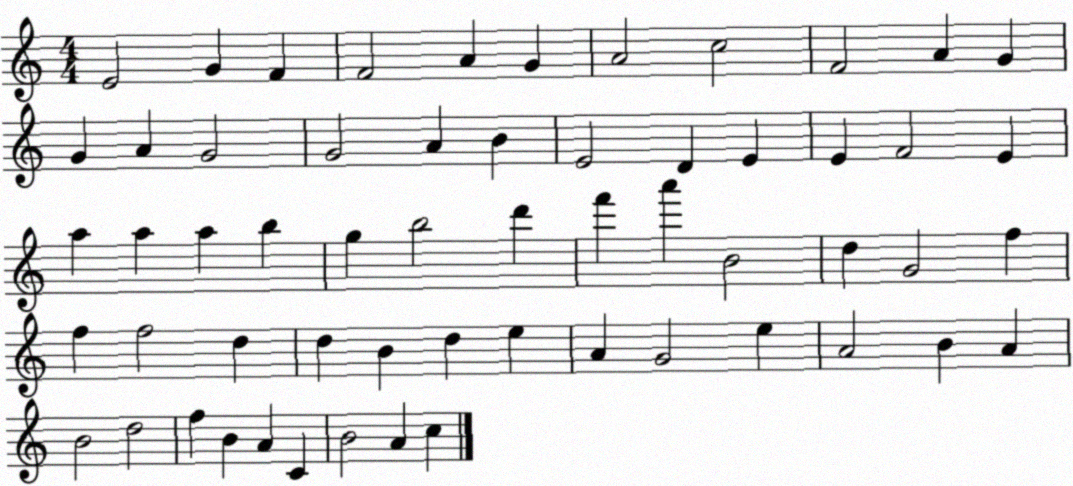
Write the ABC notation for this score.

X:1
T:
M:4/4
L:1/8
K:C
E4 G2 F2 | F4 A2 G2 | A4 c4 | F4 A2 G2 |
G2 A2 G4 | G4 A2 B2 | E4 D2 E2 | E2 F4 E2 |
a2 a2 a2 b2 | g2 b4 d'2 | f'2 a'2 B4 | d2 G4 f2 |
f2 f4 d2 | d2 B2 d2 e2 | A2 G4 e2 | A4 B2 A2 |
B4 d4 | f2 B2 A2 C2 | B4 A2 c2 |]